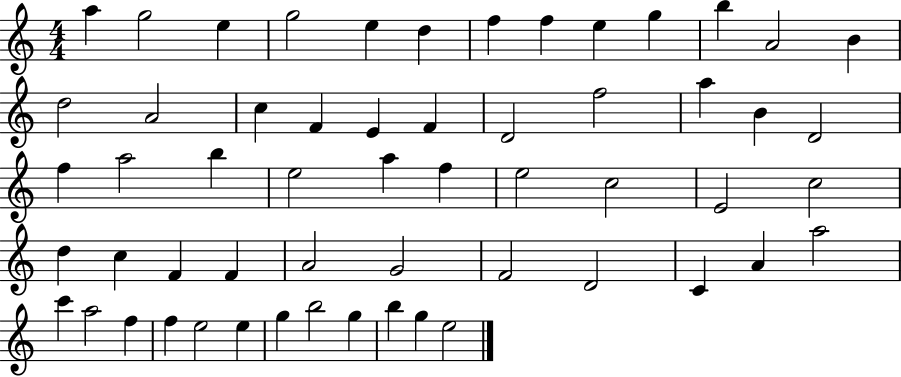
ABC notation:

X:1
T:
M:4/4
L:1/8
K:C
a2 g4 e2 | g4 e2 d2 | f2 f2 e2 g2 | b2 A4 B2 |
d4 A4 | c2 F2 E2 F2 | D4 f4 | a2 B2 D4 |
f2 a4 b2 | e4 a2 f2 | e4 c4 | E4 c4 |
d2 c2 F2 F2 | A4 G4 | F4 D4 | C2 A2 a4 |
c'2 a4 f2 | f2 e4 e2 | g2 b4 g2 | b2 g2 e4 |]